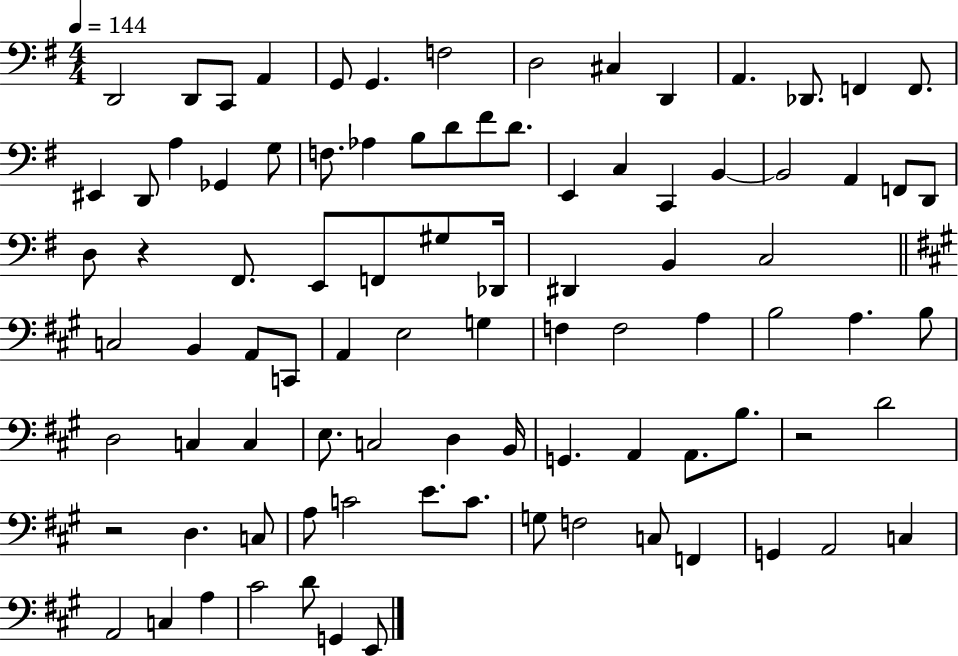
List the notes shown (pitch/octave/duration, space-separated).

D2/h D2/e C2/e A2/q G2/e G2/q. F3/h D3/h C#3/q D2/q A2/q. Db2/e. F2/q F2/e. E#2/q D2/e A3/q Gb2/q G3/e F3/e. Ab3/q B3/e D4/e F#4/e D4/e. E2/q C3/q C2/q B2/q B2/h A2/q F2/e D2/e D3/e R/q F#2/e. E2/e F2/e G#3/e Db2/s D#2/q B2/q C3/h C3/h B2/q A2/e C2/e A2/q E3/h G3/q F3/q F3/h A3/q B3/h A3/q. B3/e D3/h C3/q C3/q E3/e. C3/h D3/q B2/s G2/q. A2/q A2/e. B3/e. R/h D4/h R/h D3/q. C3/e A3/e C4/h E4/e. C4/e. G3/e F3/h C3/e F2/q G2/q A2/h C3/q A2/h C3/q A3/q C#4/h D4/e G2/q E2/e